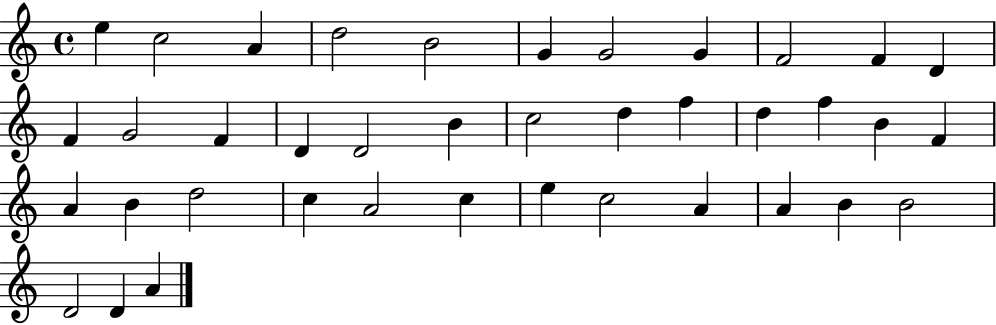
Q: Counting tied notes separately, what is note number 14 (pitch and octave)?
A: F4